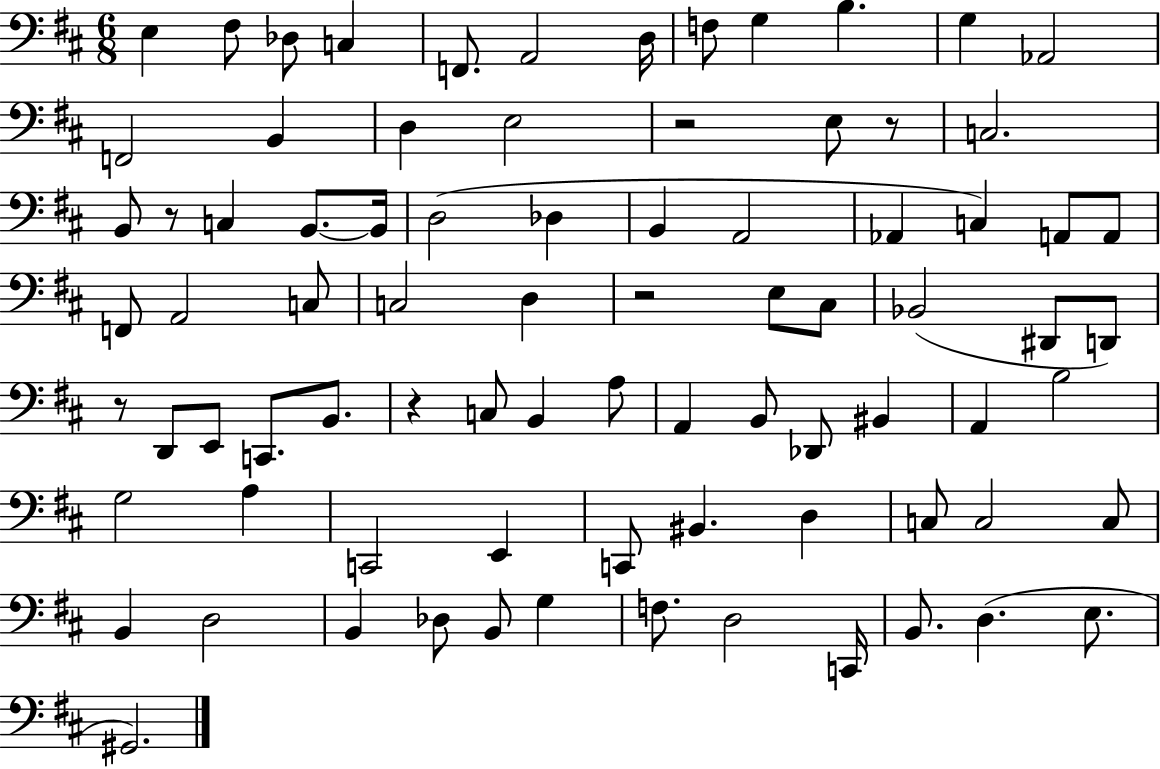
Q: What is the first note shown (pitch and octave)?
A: E3